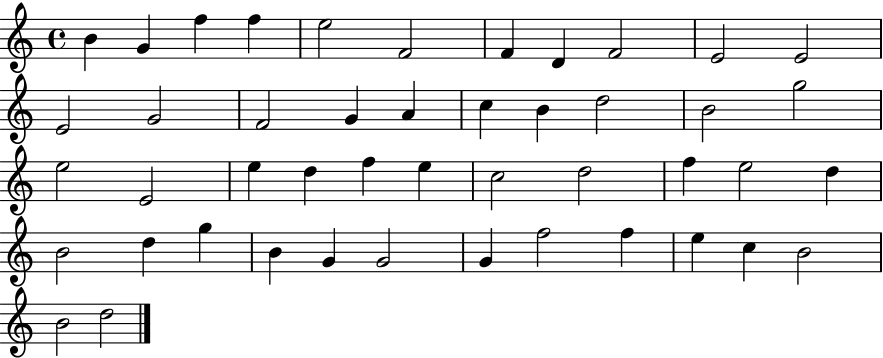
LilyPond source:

{
  \clef treble
  \time 4/4
  \defaultTimeSignature
  \key c \major
  b'4 g'4 f''4 f''4 | e''2 f'2 | f'4 d'4 f'2 | e'2 e'2 | \break e'2 g'2 | f'2 g'4 a'4 | c''4 b'4 d''2 | b'2 g''2 | \break e''2 e'2 | e''4 d''4 f''4 e''4 | c''2 d''2 | f''4 e''2 d''4 | \break b'2 d''4 g''4 | b'4 g'4 g'2 | g'4 f''2 f''4 | e''4 c''4 b'2 | \break b'2 d''2 | \bar "|."
}